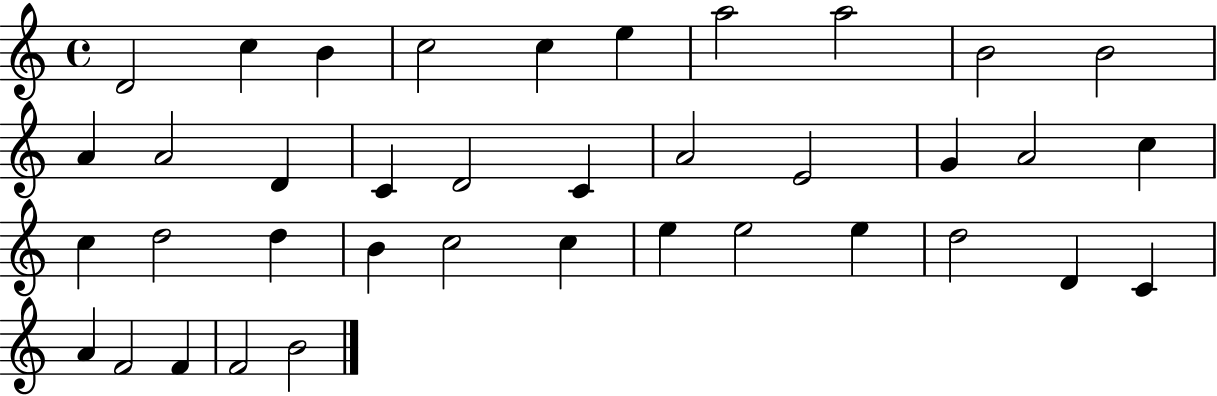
X:1
T:
M:C
L:1/8
K:C
D4 c2 B2 | c4 c2 e2 | a4 a4 | B4 B4 |
A2 A4 D2 | C2 D4 C2 | A4 E4 | G2 A4 c2 |
c2 d4 d2 | B2 c4 c2 | e2 e4 e2 | d4 D2 C2 |
A2 F4 F2 | F4 B4 |]